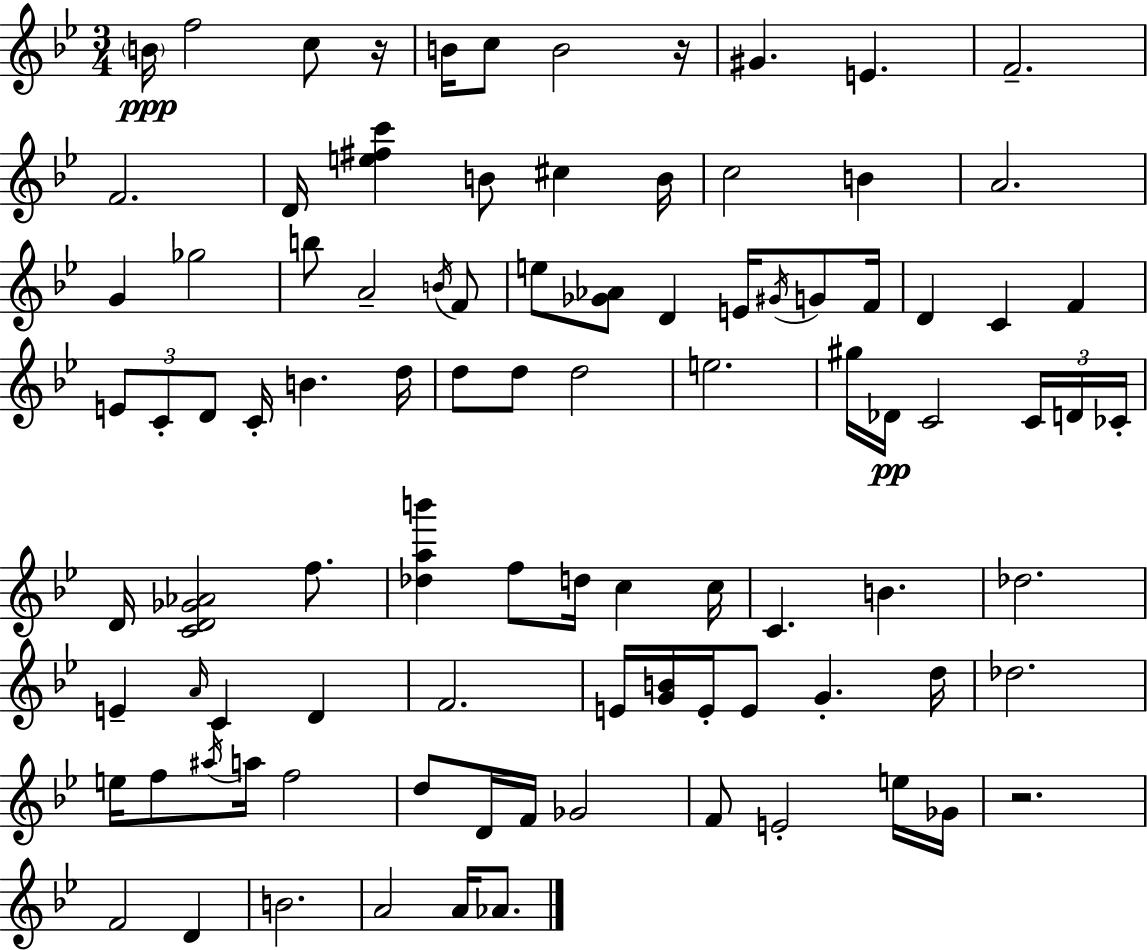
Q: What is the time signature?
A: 3/4